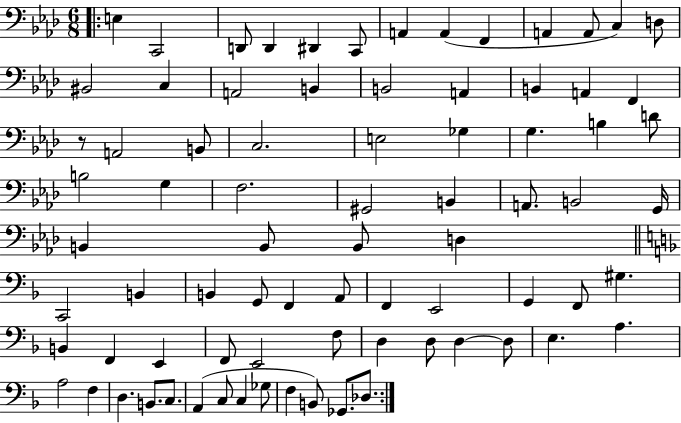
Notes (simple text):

E3/q C2/h D2/e D2/q D#2/q C2/e A2/q A2/q F2/q A2/q A2/e C3/q D3/e B#2/h C3/q A2/h B2/q B2/h A2/q B2/q A2/q F2/q R/e A2/h B2/e C3/h. E3/h Gb3/q G3/q. B3/q D4/e B3/h G3/q F3/h. G#2/h B2/q A2/e. B2/h G2/s B2/q B2/e B2/e D3/q C2/h B2/q B2/q G2/e F2/q A2/e F2/q E2/h G2/q F2/e G#3/q. B2/q F2/q E2/q F2/e E2/h F3/e D3/q D3/e D3/q D3/e E3/q. A3/q. A3/h F3/q D3/q. B2/e. C3/e. A2/q C3/e C3/q Gb3/e F3/q B2/e Gb2/e. Db3/e.